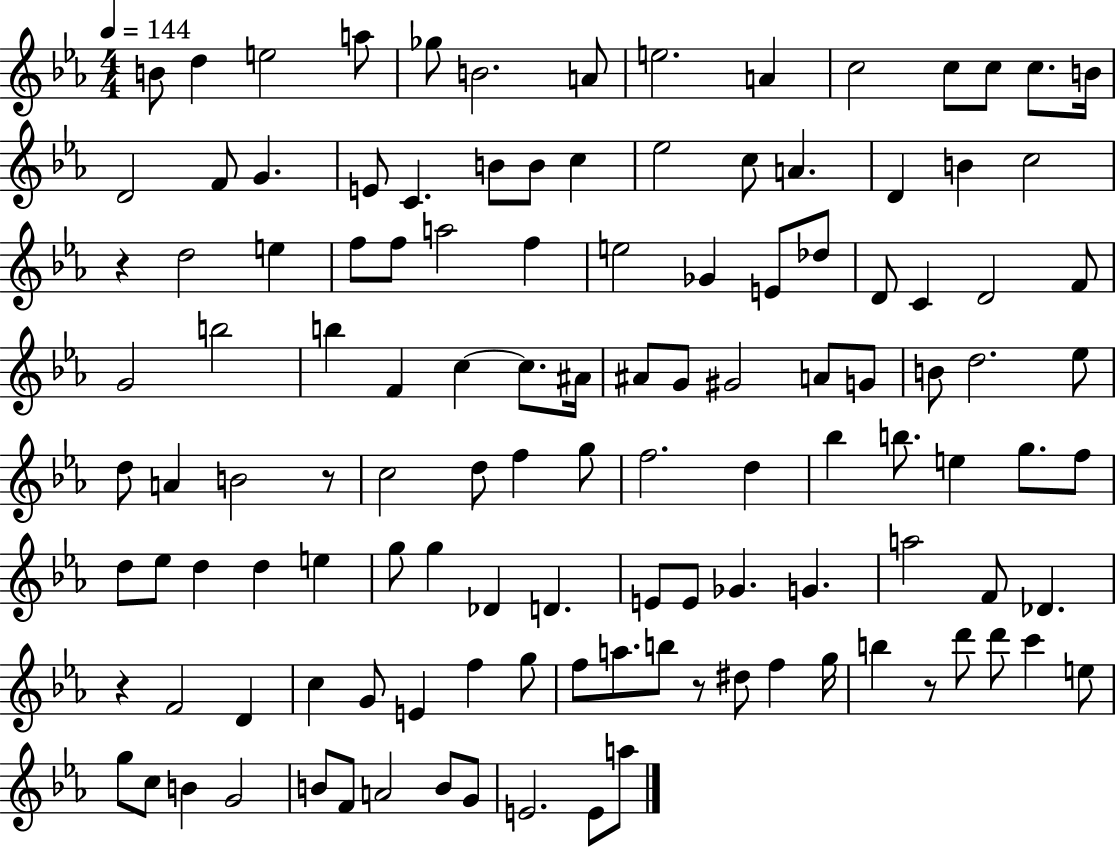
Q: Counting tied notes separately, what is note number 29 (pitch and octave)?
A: D5